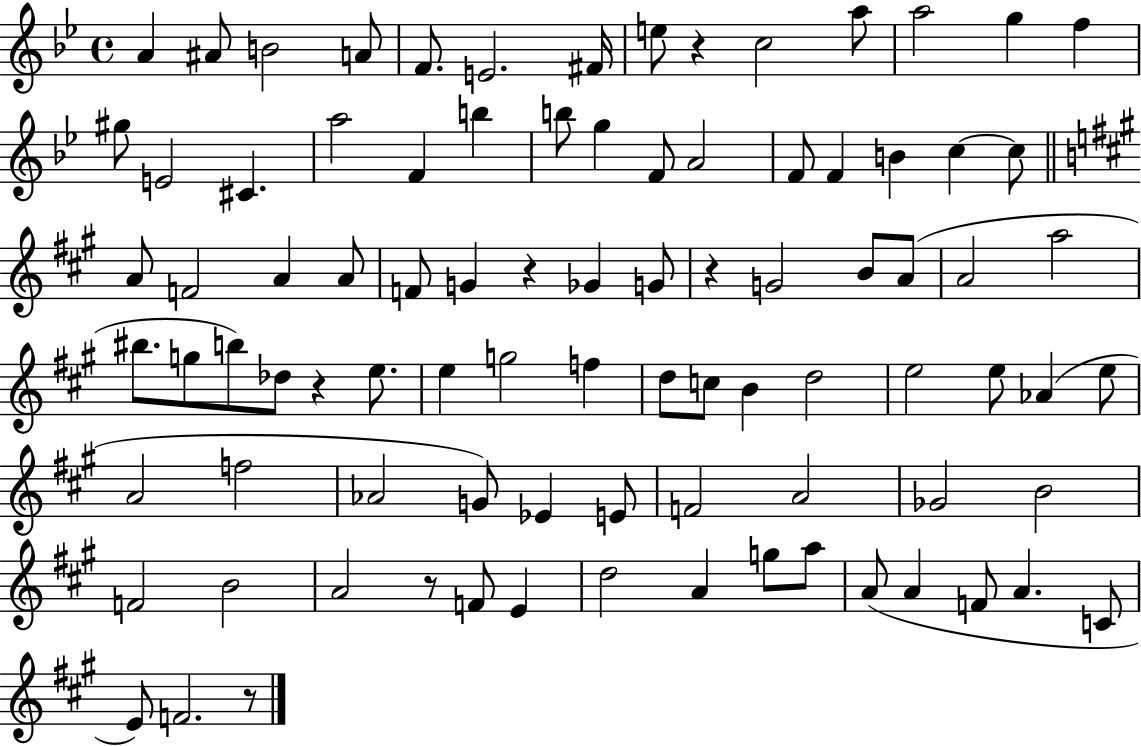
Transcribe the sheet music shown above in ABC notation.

X:1
T:
M:C
L:1/8
K:Bb
A2 ^A =B4 =A | F3/2 =E6 ^F/2 | =e z2 c4 a | a4 g2 f2 |
^g =E4 ^C3 | a4 F2 =b2 | =b g2 F A4 | F F2 =B2 c2- c ||
K:A
A =F4 A2 A | =F =G2 z2 _G2 =G | z2 =G4 B (A | A4 a4 |
^b3/2 =g =b) _d z2 e3/2 | e2 =g4 =f2 | d =c B2 d4 | e4 e (_A2 e |
A4 =f4 | _A4 =G) _E2 =E | =F4 A4 | _G4 B4 |
=F4 B4 | A4 z =F E2 | d4 A2 =g a | (A A2 =F A3 =C |
E) =F6 z |]